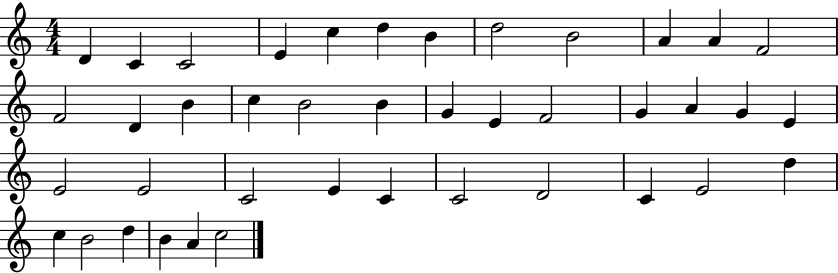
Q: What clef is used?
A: treble